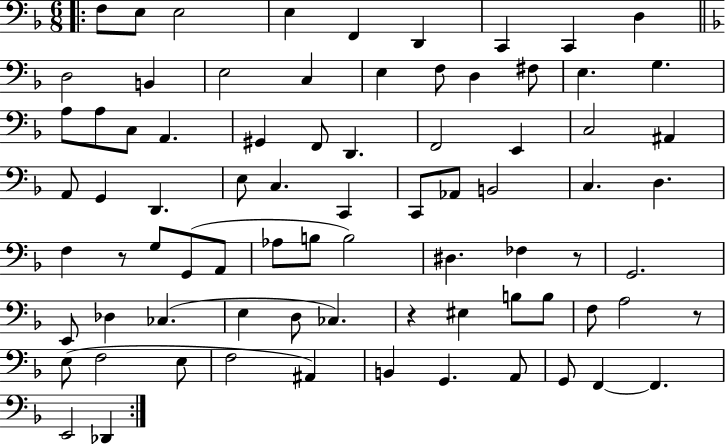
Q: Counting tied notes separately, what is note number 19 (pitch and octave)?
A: G3